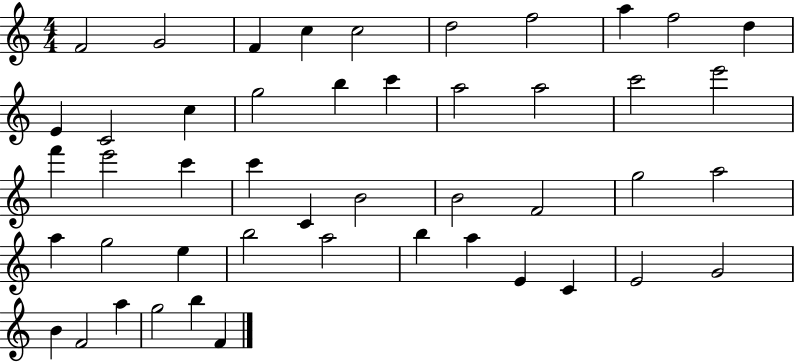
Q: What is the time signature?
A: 4/4